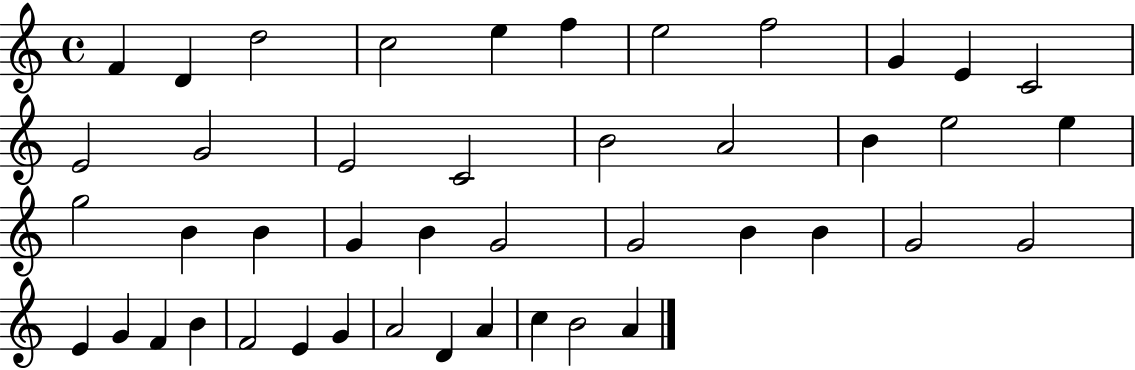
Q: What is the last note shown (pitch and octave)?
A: A4